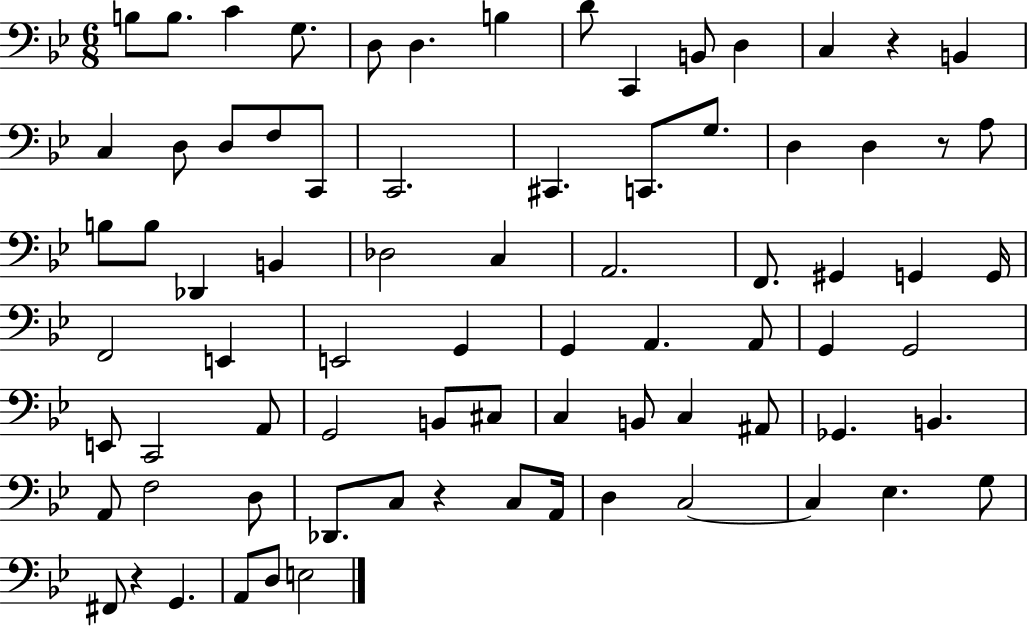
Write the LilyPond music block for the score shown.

{
  \clef bass
  \numericTimeSignature
  \time 6/8
  \key bes \major
  b8 b8. c'4 g8. | d8 d4. b4 | d'8 c,4 b,8 d4 | c4 r4 b,4 | \break c4 d8 d8 f8 c,8 | c,2. | cis,4. c,8. g8. | d4 d4 r8 a8 | \break b8 b8 des,4 b,4 | des2 c4 | a,2. | f,8. gis,4 g,4 g,16 | \break f,2 e,4 | e,2 g,4 | g,4 a,4. a,8 | g,4 g,2 | \break e,8 c,2 a,8 | g,2 b,8 cis8 | c4 b,8 c4 ais,8 | ges,4. b,4. | \break a,8 f2 d8 | des,8. c8 r4 c8 a,16 | d4 c2~ | c4 ees4. g8 | \break fis,8 r4 g,4. | a,8 d8 e2 | \bar "|."
}